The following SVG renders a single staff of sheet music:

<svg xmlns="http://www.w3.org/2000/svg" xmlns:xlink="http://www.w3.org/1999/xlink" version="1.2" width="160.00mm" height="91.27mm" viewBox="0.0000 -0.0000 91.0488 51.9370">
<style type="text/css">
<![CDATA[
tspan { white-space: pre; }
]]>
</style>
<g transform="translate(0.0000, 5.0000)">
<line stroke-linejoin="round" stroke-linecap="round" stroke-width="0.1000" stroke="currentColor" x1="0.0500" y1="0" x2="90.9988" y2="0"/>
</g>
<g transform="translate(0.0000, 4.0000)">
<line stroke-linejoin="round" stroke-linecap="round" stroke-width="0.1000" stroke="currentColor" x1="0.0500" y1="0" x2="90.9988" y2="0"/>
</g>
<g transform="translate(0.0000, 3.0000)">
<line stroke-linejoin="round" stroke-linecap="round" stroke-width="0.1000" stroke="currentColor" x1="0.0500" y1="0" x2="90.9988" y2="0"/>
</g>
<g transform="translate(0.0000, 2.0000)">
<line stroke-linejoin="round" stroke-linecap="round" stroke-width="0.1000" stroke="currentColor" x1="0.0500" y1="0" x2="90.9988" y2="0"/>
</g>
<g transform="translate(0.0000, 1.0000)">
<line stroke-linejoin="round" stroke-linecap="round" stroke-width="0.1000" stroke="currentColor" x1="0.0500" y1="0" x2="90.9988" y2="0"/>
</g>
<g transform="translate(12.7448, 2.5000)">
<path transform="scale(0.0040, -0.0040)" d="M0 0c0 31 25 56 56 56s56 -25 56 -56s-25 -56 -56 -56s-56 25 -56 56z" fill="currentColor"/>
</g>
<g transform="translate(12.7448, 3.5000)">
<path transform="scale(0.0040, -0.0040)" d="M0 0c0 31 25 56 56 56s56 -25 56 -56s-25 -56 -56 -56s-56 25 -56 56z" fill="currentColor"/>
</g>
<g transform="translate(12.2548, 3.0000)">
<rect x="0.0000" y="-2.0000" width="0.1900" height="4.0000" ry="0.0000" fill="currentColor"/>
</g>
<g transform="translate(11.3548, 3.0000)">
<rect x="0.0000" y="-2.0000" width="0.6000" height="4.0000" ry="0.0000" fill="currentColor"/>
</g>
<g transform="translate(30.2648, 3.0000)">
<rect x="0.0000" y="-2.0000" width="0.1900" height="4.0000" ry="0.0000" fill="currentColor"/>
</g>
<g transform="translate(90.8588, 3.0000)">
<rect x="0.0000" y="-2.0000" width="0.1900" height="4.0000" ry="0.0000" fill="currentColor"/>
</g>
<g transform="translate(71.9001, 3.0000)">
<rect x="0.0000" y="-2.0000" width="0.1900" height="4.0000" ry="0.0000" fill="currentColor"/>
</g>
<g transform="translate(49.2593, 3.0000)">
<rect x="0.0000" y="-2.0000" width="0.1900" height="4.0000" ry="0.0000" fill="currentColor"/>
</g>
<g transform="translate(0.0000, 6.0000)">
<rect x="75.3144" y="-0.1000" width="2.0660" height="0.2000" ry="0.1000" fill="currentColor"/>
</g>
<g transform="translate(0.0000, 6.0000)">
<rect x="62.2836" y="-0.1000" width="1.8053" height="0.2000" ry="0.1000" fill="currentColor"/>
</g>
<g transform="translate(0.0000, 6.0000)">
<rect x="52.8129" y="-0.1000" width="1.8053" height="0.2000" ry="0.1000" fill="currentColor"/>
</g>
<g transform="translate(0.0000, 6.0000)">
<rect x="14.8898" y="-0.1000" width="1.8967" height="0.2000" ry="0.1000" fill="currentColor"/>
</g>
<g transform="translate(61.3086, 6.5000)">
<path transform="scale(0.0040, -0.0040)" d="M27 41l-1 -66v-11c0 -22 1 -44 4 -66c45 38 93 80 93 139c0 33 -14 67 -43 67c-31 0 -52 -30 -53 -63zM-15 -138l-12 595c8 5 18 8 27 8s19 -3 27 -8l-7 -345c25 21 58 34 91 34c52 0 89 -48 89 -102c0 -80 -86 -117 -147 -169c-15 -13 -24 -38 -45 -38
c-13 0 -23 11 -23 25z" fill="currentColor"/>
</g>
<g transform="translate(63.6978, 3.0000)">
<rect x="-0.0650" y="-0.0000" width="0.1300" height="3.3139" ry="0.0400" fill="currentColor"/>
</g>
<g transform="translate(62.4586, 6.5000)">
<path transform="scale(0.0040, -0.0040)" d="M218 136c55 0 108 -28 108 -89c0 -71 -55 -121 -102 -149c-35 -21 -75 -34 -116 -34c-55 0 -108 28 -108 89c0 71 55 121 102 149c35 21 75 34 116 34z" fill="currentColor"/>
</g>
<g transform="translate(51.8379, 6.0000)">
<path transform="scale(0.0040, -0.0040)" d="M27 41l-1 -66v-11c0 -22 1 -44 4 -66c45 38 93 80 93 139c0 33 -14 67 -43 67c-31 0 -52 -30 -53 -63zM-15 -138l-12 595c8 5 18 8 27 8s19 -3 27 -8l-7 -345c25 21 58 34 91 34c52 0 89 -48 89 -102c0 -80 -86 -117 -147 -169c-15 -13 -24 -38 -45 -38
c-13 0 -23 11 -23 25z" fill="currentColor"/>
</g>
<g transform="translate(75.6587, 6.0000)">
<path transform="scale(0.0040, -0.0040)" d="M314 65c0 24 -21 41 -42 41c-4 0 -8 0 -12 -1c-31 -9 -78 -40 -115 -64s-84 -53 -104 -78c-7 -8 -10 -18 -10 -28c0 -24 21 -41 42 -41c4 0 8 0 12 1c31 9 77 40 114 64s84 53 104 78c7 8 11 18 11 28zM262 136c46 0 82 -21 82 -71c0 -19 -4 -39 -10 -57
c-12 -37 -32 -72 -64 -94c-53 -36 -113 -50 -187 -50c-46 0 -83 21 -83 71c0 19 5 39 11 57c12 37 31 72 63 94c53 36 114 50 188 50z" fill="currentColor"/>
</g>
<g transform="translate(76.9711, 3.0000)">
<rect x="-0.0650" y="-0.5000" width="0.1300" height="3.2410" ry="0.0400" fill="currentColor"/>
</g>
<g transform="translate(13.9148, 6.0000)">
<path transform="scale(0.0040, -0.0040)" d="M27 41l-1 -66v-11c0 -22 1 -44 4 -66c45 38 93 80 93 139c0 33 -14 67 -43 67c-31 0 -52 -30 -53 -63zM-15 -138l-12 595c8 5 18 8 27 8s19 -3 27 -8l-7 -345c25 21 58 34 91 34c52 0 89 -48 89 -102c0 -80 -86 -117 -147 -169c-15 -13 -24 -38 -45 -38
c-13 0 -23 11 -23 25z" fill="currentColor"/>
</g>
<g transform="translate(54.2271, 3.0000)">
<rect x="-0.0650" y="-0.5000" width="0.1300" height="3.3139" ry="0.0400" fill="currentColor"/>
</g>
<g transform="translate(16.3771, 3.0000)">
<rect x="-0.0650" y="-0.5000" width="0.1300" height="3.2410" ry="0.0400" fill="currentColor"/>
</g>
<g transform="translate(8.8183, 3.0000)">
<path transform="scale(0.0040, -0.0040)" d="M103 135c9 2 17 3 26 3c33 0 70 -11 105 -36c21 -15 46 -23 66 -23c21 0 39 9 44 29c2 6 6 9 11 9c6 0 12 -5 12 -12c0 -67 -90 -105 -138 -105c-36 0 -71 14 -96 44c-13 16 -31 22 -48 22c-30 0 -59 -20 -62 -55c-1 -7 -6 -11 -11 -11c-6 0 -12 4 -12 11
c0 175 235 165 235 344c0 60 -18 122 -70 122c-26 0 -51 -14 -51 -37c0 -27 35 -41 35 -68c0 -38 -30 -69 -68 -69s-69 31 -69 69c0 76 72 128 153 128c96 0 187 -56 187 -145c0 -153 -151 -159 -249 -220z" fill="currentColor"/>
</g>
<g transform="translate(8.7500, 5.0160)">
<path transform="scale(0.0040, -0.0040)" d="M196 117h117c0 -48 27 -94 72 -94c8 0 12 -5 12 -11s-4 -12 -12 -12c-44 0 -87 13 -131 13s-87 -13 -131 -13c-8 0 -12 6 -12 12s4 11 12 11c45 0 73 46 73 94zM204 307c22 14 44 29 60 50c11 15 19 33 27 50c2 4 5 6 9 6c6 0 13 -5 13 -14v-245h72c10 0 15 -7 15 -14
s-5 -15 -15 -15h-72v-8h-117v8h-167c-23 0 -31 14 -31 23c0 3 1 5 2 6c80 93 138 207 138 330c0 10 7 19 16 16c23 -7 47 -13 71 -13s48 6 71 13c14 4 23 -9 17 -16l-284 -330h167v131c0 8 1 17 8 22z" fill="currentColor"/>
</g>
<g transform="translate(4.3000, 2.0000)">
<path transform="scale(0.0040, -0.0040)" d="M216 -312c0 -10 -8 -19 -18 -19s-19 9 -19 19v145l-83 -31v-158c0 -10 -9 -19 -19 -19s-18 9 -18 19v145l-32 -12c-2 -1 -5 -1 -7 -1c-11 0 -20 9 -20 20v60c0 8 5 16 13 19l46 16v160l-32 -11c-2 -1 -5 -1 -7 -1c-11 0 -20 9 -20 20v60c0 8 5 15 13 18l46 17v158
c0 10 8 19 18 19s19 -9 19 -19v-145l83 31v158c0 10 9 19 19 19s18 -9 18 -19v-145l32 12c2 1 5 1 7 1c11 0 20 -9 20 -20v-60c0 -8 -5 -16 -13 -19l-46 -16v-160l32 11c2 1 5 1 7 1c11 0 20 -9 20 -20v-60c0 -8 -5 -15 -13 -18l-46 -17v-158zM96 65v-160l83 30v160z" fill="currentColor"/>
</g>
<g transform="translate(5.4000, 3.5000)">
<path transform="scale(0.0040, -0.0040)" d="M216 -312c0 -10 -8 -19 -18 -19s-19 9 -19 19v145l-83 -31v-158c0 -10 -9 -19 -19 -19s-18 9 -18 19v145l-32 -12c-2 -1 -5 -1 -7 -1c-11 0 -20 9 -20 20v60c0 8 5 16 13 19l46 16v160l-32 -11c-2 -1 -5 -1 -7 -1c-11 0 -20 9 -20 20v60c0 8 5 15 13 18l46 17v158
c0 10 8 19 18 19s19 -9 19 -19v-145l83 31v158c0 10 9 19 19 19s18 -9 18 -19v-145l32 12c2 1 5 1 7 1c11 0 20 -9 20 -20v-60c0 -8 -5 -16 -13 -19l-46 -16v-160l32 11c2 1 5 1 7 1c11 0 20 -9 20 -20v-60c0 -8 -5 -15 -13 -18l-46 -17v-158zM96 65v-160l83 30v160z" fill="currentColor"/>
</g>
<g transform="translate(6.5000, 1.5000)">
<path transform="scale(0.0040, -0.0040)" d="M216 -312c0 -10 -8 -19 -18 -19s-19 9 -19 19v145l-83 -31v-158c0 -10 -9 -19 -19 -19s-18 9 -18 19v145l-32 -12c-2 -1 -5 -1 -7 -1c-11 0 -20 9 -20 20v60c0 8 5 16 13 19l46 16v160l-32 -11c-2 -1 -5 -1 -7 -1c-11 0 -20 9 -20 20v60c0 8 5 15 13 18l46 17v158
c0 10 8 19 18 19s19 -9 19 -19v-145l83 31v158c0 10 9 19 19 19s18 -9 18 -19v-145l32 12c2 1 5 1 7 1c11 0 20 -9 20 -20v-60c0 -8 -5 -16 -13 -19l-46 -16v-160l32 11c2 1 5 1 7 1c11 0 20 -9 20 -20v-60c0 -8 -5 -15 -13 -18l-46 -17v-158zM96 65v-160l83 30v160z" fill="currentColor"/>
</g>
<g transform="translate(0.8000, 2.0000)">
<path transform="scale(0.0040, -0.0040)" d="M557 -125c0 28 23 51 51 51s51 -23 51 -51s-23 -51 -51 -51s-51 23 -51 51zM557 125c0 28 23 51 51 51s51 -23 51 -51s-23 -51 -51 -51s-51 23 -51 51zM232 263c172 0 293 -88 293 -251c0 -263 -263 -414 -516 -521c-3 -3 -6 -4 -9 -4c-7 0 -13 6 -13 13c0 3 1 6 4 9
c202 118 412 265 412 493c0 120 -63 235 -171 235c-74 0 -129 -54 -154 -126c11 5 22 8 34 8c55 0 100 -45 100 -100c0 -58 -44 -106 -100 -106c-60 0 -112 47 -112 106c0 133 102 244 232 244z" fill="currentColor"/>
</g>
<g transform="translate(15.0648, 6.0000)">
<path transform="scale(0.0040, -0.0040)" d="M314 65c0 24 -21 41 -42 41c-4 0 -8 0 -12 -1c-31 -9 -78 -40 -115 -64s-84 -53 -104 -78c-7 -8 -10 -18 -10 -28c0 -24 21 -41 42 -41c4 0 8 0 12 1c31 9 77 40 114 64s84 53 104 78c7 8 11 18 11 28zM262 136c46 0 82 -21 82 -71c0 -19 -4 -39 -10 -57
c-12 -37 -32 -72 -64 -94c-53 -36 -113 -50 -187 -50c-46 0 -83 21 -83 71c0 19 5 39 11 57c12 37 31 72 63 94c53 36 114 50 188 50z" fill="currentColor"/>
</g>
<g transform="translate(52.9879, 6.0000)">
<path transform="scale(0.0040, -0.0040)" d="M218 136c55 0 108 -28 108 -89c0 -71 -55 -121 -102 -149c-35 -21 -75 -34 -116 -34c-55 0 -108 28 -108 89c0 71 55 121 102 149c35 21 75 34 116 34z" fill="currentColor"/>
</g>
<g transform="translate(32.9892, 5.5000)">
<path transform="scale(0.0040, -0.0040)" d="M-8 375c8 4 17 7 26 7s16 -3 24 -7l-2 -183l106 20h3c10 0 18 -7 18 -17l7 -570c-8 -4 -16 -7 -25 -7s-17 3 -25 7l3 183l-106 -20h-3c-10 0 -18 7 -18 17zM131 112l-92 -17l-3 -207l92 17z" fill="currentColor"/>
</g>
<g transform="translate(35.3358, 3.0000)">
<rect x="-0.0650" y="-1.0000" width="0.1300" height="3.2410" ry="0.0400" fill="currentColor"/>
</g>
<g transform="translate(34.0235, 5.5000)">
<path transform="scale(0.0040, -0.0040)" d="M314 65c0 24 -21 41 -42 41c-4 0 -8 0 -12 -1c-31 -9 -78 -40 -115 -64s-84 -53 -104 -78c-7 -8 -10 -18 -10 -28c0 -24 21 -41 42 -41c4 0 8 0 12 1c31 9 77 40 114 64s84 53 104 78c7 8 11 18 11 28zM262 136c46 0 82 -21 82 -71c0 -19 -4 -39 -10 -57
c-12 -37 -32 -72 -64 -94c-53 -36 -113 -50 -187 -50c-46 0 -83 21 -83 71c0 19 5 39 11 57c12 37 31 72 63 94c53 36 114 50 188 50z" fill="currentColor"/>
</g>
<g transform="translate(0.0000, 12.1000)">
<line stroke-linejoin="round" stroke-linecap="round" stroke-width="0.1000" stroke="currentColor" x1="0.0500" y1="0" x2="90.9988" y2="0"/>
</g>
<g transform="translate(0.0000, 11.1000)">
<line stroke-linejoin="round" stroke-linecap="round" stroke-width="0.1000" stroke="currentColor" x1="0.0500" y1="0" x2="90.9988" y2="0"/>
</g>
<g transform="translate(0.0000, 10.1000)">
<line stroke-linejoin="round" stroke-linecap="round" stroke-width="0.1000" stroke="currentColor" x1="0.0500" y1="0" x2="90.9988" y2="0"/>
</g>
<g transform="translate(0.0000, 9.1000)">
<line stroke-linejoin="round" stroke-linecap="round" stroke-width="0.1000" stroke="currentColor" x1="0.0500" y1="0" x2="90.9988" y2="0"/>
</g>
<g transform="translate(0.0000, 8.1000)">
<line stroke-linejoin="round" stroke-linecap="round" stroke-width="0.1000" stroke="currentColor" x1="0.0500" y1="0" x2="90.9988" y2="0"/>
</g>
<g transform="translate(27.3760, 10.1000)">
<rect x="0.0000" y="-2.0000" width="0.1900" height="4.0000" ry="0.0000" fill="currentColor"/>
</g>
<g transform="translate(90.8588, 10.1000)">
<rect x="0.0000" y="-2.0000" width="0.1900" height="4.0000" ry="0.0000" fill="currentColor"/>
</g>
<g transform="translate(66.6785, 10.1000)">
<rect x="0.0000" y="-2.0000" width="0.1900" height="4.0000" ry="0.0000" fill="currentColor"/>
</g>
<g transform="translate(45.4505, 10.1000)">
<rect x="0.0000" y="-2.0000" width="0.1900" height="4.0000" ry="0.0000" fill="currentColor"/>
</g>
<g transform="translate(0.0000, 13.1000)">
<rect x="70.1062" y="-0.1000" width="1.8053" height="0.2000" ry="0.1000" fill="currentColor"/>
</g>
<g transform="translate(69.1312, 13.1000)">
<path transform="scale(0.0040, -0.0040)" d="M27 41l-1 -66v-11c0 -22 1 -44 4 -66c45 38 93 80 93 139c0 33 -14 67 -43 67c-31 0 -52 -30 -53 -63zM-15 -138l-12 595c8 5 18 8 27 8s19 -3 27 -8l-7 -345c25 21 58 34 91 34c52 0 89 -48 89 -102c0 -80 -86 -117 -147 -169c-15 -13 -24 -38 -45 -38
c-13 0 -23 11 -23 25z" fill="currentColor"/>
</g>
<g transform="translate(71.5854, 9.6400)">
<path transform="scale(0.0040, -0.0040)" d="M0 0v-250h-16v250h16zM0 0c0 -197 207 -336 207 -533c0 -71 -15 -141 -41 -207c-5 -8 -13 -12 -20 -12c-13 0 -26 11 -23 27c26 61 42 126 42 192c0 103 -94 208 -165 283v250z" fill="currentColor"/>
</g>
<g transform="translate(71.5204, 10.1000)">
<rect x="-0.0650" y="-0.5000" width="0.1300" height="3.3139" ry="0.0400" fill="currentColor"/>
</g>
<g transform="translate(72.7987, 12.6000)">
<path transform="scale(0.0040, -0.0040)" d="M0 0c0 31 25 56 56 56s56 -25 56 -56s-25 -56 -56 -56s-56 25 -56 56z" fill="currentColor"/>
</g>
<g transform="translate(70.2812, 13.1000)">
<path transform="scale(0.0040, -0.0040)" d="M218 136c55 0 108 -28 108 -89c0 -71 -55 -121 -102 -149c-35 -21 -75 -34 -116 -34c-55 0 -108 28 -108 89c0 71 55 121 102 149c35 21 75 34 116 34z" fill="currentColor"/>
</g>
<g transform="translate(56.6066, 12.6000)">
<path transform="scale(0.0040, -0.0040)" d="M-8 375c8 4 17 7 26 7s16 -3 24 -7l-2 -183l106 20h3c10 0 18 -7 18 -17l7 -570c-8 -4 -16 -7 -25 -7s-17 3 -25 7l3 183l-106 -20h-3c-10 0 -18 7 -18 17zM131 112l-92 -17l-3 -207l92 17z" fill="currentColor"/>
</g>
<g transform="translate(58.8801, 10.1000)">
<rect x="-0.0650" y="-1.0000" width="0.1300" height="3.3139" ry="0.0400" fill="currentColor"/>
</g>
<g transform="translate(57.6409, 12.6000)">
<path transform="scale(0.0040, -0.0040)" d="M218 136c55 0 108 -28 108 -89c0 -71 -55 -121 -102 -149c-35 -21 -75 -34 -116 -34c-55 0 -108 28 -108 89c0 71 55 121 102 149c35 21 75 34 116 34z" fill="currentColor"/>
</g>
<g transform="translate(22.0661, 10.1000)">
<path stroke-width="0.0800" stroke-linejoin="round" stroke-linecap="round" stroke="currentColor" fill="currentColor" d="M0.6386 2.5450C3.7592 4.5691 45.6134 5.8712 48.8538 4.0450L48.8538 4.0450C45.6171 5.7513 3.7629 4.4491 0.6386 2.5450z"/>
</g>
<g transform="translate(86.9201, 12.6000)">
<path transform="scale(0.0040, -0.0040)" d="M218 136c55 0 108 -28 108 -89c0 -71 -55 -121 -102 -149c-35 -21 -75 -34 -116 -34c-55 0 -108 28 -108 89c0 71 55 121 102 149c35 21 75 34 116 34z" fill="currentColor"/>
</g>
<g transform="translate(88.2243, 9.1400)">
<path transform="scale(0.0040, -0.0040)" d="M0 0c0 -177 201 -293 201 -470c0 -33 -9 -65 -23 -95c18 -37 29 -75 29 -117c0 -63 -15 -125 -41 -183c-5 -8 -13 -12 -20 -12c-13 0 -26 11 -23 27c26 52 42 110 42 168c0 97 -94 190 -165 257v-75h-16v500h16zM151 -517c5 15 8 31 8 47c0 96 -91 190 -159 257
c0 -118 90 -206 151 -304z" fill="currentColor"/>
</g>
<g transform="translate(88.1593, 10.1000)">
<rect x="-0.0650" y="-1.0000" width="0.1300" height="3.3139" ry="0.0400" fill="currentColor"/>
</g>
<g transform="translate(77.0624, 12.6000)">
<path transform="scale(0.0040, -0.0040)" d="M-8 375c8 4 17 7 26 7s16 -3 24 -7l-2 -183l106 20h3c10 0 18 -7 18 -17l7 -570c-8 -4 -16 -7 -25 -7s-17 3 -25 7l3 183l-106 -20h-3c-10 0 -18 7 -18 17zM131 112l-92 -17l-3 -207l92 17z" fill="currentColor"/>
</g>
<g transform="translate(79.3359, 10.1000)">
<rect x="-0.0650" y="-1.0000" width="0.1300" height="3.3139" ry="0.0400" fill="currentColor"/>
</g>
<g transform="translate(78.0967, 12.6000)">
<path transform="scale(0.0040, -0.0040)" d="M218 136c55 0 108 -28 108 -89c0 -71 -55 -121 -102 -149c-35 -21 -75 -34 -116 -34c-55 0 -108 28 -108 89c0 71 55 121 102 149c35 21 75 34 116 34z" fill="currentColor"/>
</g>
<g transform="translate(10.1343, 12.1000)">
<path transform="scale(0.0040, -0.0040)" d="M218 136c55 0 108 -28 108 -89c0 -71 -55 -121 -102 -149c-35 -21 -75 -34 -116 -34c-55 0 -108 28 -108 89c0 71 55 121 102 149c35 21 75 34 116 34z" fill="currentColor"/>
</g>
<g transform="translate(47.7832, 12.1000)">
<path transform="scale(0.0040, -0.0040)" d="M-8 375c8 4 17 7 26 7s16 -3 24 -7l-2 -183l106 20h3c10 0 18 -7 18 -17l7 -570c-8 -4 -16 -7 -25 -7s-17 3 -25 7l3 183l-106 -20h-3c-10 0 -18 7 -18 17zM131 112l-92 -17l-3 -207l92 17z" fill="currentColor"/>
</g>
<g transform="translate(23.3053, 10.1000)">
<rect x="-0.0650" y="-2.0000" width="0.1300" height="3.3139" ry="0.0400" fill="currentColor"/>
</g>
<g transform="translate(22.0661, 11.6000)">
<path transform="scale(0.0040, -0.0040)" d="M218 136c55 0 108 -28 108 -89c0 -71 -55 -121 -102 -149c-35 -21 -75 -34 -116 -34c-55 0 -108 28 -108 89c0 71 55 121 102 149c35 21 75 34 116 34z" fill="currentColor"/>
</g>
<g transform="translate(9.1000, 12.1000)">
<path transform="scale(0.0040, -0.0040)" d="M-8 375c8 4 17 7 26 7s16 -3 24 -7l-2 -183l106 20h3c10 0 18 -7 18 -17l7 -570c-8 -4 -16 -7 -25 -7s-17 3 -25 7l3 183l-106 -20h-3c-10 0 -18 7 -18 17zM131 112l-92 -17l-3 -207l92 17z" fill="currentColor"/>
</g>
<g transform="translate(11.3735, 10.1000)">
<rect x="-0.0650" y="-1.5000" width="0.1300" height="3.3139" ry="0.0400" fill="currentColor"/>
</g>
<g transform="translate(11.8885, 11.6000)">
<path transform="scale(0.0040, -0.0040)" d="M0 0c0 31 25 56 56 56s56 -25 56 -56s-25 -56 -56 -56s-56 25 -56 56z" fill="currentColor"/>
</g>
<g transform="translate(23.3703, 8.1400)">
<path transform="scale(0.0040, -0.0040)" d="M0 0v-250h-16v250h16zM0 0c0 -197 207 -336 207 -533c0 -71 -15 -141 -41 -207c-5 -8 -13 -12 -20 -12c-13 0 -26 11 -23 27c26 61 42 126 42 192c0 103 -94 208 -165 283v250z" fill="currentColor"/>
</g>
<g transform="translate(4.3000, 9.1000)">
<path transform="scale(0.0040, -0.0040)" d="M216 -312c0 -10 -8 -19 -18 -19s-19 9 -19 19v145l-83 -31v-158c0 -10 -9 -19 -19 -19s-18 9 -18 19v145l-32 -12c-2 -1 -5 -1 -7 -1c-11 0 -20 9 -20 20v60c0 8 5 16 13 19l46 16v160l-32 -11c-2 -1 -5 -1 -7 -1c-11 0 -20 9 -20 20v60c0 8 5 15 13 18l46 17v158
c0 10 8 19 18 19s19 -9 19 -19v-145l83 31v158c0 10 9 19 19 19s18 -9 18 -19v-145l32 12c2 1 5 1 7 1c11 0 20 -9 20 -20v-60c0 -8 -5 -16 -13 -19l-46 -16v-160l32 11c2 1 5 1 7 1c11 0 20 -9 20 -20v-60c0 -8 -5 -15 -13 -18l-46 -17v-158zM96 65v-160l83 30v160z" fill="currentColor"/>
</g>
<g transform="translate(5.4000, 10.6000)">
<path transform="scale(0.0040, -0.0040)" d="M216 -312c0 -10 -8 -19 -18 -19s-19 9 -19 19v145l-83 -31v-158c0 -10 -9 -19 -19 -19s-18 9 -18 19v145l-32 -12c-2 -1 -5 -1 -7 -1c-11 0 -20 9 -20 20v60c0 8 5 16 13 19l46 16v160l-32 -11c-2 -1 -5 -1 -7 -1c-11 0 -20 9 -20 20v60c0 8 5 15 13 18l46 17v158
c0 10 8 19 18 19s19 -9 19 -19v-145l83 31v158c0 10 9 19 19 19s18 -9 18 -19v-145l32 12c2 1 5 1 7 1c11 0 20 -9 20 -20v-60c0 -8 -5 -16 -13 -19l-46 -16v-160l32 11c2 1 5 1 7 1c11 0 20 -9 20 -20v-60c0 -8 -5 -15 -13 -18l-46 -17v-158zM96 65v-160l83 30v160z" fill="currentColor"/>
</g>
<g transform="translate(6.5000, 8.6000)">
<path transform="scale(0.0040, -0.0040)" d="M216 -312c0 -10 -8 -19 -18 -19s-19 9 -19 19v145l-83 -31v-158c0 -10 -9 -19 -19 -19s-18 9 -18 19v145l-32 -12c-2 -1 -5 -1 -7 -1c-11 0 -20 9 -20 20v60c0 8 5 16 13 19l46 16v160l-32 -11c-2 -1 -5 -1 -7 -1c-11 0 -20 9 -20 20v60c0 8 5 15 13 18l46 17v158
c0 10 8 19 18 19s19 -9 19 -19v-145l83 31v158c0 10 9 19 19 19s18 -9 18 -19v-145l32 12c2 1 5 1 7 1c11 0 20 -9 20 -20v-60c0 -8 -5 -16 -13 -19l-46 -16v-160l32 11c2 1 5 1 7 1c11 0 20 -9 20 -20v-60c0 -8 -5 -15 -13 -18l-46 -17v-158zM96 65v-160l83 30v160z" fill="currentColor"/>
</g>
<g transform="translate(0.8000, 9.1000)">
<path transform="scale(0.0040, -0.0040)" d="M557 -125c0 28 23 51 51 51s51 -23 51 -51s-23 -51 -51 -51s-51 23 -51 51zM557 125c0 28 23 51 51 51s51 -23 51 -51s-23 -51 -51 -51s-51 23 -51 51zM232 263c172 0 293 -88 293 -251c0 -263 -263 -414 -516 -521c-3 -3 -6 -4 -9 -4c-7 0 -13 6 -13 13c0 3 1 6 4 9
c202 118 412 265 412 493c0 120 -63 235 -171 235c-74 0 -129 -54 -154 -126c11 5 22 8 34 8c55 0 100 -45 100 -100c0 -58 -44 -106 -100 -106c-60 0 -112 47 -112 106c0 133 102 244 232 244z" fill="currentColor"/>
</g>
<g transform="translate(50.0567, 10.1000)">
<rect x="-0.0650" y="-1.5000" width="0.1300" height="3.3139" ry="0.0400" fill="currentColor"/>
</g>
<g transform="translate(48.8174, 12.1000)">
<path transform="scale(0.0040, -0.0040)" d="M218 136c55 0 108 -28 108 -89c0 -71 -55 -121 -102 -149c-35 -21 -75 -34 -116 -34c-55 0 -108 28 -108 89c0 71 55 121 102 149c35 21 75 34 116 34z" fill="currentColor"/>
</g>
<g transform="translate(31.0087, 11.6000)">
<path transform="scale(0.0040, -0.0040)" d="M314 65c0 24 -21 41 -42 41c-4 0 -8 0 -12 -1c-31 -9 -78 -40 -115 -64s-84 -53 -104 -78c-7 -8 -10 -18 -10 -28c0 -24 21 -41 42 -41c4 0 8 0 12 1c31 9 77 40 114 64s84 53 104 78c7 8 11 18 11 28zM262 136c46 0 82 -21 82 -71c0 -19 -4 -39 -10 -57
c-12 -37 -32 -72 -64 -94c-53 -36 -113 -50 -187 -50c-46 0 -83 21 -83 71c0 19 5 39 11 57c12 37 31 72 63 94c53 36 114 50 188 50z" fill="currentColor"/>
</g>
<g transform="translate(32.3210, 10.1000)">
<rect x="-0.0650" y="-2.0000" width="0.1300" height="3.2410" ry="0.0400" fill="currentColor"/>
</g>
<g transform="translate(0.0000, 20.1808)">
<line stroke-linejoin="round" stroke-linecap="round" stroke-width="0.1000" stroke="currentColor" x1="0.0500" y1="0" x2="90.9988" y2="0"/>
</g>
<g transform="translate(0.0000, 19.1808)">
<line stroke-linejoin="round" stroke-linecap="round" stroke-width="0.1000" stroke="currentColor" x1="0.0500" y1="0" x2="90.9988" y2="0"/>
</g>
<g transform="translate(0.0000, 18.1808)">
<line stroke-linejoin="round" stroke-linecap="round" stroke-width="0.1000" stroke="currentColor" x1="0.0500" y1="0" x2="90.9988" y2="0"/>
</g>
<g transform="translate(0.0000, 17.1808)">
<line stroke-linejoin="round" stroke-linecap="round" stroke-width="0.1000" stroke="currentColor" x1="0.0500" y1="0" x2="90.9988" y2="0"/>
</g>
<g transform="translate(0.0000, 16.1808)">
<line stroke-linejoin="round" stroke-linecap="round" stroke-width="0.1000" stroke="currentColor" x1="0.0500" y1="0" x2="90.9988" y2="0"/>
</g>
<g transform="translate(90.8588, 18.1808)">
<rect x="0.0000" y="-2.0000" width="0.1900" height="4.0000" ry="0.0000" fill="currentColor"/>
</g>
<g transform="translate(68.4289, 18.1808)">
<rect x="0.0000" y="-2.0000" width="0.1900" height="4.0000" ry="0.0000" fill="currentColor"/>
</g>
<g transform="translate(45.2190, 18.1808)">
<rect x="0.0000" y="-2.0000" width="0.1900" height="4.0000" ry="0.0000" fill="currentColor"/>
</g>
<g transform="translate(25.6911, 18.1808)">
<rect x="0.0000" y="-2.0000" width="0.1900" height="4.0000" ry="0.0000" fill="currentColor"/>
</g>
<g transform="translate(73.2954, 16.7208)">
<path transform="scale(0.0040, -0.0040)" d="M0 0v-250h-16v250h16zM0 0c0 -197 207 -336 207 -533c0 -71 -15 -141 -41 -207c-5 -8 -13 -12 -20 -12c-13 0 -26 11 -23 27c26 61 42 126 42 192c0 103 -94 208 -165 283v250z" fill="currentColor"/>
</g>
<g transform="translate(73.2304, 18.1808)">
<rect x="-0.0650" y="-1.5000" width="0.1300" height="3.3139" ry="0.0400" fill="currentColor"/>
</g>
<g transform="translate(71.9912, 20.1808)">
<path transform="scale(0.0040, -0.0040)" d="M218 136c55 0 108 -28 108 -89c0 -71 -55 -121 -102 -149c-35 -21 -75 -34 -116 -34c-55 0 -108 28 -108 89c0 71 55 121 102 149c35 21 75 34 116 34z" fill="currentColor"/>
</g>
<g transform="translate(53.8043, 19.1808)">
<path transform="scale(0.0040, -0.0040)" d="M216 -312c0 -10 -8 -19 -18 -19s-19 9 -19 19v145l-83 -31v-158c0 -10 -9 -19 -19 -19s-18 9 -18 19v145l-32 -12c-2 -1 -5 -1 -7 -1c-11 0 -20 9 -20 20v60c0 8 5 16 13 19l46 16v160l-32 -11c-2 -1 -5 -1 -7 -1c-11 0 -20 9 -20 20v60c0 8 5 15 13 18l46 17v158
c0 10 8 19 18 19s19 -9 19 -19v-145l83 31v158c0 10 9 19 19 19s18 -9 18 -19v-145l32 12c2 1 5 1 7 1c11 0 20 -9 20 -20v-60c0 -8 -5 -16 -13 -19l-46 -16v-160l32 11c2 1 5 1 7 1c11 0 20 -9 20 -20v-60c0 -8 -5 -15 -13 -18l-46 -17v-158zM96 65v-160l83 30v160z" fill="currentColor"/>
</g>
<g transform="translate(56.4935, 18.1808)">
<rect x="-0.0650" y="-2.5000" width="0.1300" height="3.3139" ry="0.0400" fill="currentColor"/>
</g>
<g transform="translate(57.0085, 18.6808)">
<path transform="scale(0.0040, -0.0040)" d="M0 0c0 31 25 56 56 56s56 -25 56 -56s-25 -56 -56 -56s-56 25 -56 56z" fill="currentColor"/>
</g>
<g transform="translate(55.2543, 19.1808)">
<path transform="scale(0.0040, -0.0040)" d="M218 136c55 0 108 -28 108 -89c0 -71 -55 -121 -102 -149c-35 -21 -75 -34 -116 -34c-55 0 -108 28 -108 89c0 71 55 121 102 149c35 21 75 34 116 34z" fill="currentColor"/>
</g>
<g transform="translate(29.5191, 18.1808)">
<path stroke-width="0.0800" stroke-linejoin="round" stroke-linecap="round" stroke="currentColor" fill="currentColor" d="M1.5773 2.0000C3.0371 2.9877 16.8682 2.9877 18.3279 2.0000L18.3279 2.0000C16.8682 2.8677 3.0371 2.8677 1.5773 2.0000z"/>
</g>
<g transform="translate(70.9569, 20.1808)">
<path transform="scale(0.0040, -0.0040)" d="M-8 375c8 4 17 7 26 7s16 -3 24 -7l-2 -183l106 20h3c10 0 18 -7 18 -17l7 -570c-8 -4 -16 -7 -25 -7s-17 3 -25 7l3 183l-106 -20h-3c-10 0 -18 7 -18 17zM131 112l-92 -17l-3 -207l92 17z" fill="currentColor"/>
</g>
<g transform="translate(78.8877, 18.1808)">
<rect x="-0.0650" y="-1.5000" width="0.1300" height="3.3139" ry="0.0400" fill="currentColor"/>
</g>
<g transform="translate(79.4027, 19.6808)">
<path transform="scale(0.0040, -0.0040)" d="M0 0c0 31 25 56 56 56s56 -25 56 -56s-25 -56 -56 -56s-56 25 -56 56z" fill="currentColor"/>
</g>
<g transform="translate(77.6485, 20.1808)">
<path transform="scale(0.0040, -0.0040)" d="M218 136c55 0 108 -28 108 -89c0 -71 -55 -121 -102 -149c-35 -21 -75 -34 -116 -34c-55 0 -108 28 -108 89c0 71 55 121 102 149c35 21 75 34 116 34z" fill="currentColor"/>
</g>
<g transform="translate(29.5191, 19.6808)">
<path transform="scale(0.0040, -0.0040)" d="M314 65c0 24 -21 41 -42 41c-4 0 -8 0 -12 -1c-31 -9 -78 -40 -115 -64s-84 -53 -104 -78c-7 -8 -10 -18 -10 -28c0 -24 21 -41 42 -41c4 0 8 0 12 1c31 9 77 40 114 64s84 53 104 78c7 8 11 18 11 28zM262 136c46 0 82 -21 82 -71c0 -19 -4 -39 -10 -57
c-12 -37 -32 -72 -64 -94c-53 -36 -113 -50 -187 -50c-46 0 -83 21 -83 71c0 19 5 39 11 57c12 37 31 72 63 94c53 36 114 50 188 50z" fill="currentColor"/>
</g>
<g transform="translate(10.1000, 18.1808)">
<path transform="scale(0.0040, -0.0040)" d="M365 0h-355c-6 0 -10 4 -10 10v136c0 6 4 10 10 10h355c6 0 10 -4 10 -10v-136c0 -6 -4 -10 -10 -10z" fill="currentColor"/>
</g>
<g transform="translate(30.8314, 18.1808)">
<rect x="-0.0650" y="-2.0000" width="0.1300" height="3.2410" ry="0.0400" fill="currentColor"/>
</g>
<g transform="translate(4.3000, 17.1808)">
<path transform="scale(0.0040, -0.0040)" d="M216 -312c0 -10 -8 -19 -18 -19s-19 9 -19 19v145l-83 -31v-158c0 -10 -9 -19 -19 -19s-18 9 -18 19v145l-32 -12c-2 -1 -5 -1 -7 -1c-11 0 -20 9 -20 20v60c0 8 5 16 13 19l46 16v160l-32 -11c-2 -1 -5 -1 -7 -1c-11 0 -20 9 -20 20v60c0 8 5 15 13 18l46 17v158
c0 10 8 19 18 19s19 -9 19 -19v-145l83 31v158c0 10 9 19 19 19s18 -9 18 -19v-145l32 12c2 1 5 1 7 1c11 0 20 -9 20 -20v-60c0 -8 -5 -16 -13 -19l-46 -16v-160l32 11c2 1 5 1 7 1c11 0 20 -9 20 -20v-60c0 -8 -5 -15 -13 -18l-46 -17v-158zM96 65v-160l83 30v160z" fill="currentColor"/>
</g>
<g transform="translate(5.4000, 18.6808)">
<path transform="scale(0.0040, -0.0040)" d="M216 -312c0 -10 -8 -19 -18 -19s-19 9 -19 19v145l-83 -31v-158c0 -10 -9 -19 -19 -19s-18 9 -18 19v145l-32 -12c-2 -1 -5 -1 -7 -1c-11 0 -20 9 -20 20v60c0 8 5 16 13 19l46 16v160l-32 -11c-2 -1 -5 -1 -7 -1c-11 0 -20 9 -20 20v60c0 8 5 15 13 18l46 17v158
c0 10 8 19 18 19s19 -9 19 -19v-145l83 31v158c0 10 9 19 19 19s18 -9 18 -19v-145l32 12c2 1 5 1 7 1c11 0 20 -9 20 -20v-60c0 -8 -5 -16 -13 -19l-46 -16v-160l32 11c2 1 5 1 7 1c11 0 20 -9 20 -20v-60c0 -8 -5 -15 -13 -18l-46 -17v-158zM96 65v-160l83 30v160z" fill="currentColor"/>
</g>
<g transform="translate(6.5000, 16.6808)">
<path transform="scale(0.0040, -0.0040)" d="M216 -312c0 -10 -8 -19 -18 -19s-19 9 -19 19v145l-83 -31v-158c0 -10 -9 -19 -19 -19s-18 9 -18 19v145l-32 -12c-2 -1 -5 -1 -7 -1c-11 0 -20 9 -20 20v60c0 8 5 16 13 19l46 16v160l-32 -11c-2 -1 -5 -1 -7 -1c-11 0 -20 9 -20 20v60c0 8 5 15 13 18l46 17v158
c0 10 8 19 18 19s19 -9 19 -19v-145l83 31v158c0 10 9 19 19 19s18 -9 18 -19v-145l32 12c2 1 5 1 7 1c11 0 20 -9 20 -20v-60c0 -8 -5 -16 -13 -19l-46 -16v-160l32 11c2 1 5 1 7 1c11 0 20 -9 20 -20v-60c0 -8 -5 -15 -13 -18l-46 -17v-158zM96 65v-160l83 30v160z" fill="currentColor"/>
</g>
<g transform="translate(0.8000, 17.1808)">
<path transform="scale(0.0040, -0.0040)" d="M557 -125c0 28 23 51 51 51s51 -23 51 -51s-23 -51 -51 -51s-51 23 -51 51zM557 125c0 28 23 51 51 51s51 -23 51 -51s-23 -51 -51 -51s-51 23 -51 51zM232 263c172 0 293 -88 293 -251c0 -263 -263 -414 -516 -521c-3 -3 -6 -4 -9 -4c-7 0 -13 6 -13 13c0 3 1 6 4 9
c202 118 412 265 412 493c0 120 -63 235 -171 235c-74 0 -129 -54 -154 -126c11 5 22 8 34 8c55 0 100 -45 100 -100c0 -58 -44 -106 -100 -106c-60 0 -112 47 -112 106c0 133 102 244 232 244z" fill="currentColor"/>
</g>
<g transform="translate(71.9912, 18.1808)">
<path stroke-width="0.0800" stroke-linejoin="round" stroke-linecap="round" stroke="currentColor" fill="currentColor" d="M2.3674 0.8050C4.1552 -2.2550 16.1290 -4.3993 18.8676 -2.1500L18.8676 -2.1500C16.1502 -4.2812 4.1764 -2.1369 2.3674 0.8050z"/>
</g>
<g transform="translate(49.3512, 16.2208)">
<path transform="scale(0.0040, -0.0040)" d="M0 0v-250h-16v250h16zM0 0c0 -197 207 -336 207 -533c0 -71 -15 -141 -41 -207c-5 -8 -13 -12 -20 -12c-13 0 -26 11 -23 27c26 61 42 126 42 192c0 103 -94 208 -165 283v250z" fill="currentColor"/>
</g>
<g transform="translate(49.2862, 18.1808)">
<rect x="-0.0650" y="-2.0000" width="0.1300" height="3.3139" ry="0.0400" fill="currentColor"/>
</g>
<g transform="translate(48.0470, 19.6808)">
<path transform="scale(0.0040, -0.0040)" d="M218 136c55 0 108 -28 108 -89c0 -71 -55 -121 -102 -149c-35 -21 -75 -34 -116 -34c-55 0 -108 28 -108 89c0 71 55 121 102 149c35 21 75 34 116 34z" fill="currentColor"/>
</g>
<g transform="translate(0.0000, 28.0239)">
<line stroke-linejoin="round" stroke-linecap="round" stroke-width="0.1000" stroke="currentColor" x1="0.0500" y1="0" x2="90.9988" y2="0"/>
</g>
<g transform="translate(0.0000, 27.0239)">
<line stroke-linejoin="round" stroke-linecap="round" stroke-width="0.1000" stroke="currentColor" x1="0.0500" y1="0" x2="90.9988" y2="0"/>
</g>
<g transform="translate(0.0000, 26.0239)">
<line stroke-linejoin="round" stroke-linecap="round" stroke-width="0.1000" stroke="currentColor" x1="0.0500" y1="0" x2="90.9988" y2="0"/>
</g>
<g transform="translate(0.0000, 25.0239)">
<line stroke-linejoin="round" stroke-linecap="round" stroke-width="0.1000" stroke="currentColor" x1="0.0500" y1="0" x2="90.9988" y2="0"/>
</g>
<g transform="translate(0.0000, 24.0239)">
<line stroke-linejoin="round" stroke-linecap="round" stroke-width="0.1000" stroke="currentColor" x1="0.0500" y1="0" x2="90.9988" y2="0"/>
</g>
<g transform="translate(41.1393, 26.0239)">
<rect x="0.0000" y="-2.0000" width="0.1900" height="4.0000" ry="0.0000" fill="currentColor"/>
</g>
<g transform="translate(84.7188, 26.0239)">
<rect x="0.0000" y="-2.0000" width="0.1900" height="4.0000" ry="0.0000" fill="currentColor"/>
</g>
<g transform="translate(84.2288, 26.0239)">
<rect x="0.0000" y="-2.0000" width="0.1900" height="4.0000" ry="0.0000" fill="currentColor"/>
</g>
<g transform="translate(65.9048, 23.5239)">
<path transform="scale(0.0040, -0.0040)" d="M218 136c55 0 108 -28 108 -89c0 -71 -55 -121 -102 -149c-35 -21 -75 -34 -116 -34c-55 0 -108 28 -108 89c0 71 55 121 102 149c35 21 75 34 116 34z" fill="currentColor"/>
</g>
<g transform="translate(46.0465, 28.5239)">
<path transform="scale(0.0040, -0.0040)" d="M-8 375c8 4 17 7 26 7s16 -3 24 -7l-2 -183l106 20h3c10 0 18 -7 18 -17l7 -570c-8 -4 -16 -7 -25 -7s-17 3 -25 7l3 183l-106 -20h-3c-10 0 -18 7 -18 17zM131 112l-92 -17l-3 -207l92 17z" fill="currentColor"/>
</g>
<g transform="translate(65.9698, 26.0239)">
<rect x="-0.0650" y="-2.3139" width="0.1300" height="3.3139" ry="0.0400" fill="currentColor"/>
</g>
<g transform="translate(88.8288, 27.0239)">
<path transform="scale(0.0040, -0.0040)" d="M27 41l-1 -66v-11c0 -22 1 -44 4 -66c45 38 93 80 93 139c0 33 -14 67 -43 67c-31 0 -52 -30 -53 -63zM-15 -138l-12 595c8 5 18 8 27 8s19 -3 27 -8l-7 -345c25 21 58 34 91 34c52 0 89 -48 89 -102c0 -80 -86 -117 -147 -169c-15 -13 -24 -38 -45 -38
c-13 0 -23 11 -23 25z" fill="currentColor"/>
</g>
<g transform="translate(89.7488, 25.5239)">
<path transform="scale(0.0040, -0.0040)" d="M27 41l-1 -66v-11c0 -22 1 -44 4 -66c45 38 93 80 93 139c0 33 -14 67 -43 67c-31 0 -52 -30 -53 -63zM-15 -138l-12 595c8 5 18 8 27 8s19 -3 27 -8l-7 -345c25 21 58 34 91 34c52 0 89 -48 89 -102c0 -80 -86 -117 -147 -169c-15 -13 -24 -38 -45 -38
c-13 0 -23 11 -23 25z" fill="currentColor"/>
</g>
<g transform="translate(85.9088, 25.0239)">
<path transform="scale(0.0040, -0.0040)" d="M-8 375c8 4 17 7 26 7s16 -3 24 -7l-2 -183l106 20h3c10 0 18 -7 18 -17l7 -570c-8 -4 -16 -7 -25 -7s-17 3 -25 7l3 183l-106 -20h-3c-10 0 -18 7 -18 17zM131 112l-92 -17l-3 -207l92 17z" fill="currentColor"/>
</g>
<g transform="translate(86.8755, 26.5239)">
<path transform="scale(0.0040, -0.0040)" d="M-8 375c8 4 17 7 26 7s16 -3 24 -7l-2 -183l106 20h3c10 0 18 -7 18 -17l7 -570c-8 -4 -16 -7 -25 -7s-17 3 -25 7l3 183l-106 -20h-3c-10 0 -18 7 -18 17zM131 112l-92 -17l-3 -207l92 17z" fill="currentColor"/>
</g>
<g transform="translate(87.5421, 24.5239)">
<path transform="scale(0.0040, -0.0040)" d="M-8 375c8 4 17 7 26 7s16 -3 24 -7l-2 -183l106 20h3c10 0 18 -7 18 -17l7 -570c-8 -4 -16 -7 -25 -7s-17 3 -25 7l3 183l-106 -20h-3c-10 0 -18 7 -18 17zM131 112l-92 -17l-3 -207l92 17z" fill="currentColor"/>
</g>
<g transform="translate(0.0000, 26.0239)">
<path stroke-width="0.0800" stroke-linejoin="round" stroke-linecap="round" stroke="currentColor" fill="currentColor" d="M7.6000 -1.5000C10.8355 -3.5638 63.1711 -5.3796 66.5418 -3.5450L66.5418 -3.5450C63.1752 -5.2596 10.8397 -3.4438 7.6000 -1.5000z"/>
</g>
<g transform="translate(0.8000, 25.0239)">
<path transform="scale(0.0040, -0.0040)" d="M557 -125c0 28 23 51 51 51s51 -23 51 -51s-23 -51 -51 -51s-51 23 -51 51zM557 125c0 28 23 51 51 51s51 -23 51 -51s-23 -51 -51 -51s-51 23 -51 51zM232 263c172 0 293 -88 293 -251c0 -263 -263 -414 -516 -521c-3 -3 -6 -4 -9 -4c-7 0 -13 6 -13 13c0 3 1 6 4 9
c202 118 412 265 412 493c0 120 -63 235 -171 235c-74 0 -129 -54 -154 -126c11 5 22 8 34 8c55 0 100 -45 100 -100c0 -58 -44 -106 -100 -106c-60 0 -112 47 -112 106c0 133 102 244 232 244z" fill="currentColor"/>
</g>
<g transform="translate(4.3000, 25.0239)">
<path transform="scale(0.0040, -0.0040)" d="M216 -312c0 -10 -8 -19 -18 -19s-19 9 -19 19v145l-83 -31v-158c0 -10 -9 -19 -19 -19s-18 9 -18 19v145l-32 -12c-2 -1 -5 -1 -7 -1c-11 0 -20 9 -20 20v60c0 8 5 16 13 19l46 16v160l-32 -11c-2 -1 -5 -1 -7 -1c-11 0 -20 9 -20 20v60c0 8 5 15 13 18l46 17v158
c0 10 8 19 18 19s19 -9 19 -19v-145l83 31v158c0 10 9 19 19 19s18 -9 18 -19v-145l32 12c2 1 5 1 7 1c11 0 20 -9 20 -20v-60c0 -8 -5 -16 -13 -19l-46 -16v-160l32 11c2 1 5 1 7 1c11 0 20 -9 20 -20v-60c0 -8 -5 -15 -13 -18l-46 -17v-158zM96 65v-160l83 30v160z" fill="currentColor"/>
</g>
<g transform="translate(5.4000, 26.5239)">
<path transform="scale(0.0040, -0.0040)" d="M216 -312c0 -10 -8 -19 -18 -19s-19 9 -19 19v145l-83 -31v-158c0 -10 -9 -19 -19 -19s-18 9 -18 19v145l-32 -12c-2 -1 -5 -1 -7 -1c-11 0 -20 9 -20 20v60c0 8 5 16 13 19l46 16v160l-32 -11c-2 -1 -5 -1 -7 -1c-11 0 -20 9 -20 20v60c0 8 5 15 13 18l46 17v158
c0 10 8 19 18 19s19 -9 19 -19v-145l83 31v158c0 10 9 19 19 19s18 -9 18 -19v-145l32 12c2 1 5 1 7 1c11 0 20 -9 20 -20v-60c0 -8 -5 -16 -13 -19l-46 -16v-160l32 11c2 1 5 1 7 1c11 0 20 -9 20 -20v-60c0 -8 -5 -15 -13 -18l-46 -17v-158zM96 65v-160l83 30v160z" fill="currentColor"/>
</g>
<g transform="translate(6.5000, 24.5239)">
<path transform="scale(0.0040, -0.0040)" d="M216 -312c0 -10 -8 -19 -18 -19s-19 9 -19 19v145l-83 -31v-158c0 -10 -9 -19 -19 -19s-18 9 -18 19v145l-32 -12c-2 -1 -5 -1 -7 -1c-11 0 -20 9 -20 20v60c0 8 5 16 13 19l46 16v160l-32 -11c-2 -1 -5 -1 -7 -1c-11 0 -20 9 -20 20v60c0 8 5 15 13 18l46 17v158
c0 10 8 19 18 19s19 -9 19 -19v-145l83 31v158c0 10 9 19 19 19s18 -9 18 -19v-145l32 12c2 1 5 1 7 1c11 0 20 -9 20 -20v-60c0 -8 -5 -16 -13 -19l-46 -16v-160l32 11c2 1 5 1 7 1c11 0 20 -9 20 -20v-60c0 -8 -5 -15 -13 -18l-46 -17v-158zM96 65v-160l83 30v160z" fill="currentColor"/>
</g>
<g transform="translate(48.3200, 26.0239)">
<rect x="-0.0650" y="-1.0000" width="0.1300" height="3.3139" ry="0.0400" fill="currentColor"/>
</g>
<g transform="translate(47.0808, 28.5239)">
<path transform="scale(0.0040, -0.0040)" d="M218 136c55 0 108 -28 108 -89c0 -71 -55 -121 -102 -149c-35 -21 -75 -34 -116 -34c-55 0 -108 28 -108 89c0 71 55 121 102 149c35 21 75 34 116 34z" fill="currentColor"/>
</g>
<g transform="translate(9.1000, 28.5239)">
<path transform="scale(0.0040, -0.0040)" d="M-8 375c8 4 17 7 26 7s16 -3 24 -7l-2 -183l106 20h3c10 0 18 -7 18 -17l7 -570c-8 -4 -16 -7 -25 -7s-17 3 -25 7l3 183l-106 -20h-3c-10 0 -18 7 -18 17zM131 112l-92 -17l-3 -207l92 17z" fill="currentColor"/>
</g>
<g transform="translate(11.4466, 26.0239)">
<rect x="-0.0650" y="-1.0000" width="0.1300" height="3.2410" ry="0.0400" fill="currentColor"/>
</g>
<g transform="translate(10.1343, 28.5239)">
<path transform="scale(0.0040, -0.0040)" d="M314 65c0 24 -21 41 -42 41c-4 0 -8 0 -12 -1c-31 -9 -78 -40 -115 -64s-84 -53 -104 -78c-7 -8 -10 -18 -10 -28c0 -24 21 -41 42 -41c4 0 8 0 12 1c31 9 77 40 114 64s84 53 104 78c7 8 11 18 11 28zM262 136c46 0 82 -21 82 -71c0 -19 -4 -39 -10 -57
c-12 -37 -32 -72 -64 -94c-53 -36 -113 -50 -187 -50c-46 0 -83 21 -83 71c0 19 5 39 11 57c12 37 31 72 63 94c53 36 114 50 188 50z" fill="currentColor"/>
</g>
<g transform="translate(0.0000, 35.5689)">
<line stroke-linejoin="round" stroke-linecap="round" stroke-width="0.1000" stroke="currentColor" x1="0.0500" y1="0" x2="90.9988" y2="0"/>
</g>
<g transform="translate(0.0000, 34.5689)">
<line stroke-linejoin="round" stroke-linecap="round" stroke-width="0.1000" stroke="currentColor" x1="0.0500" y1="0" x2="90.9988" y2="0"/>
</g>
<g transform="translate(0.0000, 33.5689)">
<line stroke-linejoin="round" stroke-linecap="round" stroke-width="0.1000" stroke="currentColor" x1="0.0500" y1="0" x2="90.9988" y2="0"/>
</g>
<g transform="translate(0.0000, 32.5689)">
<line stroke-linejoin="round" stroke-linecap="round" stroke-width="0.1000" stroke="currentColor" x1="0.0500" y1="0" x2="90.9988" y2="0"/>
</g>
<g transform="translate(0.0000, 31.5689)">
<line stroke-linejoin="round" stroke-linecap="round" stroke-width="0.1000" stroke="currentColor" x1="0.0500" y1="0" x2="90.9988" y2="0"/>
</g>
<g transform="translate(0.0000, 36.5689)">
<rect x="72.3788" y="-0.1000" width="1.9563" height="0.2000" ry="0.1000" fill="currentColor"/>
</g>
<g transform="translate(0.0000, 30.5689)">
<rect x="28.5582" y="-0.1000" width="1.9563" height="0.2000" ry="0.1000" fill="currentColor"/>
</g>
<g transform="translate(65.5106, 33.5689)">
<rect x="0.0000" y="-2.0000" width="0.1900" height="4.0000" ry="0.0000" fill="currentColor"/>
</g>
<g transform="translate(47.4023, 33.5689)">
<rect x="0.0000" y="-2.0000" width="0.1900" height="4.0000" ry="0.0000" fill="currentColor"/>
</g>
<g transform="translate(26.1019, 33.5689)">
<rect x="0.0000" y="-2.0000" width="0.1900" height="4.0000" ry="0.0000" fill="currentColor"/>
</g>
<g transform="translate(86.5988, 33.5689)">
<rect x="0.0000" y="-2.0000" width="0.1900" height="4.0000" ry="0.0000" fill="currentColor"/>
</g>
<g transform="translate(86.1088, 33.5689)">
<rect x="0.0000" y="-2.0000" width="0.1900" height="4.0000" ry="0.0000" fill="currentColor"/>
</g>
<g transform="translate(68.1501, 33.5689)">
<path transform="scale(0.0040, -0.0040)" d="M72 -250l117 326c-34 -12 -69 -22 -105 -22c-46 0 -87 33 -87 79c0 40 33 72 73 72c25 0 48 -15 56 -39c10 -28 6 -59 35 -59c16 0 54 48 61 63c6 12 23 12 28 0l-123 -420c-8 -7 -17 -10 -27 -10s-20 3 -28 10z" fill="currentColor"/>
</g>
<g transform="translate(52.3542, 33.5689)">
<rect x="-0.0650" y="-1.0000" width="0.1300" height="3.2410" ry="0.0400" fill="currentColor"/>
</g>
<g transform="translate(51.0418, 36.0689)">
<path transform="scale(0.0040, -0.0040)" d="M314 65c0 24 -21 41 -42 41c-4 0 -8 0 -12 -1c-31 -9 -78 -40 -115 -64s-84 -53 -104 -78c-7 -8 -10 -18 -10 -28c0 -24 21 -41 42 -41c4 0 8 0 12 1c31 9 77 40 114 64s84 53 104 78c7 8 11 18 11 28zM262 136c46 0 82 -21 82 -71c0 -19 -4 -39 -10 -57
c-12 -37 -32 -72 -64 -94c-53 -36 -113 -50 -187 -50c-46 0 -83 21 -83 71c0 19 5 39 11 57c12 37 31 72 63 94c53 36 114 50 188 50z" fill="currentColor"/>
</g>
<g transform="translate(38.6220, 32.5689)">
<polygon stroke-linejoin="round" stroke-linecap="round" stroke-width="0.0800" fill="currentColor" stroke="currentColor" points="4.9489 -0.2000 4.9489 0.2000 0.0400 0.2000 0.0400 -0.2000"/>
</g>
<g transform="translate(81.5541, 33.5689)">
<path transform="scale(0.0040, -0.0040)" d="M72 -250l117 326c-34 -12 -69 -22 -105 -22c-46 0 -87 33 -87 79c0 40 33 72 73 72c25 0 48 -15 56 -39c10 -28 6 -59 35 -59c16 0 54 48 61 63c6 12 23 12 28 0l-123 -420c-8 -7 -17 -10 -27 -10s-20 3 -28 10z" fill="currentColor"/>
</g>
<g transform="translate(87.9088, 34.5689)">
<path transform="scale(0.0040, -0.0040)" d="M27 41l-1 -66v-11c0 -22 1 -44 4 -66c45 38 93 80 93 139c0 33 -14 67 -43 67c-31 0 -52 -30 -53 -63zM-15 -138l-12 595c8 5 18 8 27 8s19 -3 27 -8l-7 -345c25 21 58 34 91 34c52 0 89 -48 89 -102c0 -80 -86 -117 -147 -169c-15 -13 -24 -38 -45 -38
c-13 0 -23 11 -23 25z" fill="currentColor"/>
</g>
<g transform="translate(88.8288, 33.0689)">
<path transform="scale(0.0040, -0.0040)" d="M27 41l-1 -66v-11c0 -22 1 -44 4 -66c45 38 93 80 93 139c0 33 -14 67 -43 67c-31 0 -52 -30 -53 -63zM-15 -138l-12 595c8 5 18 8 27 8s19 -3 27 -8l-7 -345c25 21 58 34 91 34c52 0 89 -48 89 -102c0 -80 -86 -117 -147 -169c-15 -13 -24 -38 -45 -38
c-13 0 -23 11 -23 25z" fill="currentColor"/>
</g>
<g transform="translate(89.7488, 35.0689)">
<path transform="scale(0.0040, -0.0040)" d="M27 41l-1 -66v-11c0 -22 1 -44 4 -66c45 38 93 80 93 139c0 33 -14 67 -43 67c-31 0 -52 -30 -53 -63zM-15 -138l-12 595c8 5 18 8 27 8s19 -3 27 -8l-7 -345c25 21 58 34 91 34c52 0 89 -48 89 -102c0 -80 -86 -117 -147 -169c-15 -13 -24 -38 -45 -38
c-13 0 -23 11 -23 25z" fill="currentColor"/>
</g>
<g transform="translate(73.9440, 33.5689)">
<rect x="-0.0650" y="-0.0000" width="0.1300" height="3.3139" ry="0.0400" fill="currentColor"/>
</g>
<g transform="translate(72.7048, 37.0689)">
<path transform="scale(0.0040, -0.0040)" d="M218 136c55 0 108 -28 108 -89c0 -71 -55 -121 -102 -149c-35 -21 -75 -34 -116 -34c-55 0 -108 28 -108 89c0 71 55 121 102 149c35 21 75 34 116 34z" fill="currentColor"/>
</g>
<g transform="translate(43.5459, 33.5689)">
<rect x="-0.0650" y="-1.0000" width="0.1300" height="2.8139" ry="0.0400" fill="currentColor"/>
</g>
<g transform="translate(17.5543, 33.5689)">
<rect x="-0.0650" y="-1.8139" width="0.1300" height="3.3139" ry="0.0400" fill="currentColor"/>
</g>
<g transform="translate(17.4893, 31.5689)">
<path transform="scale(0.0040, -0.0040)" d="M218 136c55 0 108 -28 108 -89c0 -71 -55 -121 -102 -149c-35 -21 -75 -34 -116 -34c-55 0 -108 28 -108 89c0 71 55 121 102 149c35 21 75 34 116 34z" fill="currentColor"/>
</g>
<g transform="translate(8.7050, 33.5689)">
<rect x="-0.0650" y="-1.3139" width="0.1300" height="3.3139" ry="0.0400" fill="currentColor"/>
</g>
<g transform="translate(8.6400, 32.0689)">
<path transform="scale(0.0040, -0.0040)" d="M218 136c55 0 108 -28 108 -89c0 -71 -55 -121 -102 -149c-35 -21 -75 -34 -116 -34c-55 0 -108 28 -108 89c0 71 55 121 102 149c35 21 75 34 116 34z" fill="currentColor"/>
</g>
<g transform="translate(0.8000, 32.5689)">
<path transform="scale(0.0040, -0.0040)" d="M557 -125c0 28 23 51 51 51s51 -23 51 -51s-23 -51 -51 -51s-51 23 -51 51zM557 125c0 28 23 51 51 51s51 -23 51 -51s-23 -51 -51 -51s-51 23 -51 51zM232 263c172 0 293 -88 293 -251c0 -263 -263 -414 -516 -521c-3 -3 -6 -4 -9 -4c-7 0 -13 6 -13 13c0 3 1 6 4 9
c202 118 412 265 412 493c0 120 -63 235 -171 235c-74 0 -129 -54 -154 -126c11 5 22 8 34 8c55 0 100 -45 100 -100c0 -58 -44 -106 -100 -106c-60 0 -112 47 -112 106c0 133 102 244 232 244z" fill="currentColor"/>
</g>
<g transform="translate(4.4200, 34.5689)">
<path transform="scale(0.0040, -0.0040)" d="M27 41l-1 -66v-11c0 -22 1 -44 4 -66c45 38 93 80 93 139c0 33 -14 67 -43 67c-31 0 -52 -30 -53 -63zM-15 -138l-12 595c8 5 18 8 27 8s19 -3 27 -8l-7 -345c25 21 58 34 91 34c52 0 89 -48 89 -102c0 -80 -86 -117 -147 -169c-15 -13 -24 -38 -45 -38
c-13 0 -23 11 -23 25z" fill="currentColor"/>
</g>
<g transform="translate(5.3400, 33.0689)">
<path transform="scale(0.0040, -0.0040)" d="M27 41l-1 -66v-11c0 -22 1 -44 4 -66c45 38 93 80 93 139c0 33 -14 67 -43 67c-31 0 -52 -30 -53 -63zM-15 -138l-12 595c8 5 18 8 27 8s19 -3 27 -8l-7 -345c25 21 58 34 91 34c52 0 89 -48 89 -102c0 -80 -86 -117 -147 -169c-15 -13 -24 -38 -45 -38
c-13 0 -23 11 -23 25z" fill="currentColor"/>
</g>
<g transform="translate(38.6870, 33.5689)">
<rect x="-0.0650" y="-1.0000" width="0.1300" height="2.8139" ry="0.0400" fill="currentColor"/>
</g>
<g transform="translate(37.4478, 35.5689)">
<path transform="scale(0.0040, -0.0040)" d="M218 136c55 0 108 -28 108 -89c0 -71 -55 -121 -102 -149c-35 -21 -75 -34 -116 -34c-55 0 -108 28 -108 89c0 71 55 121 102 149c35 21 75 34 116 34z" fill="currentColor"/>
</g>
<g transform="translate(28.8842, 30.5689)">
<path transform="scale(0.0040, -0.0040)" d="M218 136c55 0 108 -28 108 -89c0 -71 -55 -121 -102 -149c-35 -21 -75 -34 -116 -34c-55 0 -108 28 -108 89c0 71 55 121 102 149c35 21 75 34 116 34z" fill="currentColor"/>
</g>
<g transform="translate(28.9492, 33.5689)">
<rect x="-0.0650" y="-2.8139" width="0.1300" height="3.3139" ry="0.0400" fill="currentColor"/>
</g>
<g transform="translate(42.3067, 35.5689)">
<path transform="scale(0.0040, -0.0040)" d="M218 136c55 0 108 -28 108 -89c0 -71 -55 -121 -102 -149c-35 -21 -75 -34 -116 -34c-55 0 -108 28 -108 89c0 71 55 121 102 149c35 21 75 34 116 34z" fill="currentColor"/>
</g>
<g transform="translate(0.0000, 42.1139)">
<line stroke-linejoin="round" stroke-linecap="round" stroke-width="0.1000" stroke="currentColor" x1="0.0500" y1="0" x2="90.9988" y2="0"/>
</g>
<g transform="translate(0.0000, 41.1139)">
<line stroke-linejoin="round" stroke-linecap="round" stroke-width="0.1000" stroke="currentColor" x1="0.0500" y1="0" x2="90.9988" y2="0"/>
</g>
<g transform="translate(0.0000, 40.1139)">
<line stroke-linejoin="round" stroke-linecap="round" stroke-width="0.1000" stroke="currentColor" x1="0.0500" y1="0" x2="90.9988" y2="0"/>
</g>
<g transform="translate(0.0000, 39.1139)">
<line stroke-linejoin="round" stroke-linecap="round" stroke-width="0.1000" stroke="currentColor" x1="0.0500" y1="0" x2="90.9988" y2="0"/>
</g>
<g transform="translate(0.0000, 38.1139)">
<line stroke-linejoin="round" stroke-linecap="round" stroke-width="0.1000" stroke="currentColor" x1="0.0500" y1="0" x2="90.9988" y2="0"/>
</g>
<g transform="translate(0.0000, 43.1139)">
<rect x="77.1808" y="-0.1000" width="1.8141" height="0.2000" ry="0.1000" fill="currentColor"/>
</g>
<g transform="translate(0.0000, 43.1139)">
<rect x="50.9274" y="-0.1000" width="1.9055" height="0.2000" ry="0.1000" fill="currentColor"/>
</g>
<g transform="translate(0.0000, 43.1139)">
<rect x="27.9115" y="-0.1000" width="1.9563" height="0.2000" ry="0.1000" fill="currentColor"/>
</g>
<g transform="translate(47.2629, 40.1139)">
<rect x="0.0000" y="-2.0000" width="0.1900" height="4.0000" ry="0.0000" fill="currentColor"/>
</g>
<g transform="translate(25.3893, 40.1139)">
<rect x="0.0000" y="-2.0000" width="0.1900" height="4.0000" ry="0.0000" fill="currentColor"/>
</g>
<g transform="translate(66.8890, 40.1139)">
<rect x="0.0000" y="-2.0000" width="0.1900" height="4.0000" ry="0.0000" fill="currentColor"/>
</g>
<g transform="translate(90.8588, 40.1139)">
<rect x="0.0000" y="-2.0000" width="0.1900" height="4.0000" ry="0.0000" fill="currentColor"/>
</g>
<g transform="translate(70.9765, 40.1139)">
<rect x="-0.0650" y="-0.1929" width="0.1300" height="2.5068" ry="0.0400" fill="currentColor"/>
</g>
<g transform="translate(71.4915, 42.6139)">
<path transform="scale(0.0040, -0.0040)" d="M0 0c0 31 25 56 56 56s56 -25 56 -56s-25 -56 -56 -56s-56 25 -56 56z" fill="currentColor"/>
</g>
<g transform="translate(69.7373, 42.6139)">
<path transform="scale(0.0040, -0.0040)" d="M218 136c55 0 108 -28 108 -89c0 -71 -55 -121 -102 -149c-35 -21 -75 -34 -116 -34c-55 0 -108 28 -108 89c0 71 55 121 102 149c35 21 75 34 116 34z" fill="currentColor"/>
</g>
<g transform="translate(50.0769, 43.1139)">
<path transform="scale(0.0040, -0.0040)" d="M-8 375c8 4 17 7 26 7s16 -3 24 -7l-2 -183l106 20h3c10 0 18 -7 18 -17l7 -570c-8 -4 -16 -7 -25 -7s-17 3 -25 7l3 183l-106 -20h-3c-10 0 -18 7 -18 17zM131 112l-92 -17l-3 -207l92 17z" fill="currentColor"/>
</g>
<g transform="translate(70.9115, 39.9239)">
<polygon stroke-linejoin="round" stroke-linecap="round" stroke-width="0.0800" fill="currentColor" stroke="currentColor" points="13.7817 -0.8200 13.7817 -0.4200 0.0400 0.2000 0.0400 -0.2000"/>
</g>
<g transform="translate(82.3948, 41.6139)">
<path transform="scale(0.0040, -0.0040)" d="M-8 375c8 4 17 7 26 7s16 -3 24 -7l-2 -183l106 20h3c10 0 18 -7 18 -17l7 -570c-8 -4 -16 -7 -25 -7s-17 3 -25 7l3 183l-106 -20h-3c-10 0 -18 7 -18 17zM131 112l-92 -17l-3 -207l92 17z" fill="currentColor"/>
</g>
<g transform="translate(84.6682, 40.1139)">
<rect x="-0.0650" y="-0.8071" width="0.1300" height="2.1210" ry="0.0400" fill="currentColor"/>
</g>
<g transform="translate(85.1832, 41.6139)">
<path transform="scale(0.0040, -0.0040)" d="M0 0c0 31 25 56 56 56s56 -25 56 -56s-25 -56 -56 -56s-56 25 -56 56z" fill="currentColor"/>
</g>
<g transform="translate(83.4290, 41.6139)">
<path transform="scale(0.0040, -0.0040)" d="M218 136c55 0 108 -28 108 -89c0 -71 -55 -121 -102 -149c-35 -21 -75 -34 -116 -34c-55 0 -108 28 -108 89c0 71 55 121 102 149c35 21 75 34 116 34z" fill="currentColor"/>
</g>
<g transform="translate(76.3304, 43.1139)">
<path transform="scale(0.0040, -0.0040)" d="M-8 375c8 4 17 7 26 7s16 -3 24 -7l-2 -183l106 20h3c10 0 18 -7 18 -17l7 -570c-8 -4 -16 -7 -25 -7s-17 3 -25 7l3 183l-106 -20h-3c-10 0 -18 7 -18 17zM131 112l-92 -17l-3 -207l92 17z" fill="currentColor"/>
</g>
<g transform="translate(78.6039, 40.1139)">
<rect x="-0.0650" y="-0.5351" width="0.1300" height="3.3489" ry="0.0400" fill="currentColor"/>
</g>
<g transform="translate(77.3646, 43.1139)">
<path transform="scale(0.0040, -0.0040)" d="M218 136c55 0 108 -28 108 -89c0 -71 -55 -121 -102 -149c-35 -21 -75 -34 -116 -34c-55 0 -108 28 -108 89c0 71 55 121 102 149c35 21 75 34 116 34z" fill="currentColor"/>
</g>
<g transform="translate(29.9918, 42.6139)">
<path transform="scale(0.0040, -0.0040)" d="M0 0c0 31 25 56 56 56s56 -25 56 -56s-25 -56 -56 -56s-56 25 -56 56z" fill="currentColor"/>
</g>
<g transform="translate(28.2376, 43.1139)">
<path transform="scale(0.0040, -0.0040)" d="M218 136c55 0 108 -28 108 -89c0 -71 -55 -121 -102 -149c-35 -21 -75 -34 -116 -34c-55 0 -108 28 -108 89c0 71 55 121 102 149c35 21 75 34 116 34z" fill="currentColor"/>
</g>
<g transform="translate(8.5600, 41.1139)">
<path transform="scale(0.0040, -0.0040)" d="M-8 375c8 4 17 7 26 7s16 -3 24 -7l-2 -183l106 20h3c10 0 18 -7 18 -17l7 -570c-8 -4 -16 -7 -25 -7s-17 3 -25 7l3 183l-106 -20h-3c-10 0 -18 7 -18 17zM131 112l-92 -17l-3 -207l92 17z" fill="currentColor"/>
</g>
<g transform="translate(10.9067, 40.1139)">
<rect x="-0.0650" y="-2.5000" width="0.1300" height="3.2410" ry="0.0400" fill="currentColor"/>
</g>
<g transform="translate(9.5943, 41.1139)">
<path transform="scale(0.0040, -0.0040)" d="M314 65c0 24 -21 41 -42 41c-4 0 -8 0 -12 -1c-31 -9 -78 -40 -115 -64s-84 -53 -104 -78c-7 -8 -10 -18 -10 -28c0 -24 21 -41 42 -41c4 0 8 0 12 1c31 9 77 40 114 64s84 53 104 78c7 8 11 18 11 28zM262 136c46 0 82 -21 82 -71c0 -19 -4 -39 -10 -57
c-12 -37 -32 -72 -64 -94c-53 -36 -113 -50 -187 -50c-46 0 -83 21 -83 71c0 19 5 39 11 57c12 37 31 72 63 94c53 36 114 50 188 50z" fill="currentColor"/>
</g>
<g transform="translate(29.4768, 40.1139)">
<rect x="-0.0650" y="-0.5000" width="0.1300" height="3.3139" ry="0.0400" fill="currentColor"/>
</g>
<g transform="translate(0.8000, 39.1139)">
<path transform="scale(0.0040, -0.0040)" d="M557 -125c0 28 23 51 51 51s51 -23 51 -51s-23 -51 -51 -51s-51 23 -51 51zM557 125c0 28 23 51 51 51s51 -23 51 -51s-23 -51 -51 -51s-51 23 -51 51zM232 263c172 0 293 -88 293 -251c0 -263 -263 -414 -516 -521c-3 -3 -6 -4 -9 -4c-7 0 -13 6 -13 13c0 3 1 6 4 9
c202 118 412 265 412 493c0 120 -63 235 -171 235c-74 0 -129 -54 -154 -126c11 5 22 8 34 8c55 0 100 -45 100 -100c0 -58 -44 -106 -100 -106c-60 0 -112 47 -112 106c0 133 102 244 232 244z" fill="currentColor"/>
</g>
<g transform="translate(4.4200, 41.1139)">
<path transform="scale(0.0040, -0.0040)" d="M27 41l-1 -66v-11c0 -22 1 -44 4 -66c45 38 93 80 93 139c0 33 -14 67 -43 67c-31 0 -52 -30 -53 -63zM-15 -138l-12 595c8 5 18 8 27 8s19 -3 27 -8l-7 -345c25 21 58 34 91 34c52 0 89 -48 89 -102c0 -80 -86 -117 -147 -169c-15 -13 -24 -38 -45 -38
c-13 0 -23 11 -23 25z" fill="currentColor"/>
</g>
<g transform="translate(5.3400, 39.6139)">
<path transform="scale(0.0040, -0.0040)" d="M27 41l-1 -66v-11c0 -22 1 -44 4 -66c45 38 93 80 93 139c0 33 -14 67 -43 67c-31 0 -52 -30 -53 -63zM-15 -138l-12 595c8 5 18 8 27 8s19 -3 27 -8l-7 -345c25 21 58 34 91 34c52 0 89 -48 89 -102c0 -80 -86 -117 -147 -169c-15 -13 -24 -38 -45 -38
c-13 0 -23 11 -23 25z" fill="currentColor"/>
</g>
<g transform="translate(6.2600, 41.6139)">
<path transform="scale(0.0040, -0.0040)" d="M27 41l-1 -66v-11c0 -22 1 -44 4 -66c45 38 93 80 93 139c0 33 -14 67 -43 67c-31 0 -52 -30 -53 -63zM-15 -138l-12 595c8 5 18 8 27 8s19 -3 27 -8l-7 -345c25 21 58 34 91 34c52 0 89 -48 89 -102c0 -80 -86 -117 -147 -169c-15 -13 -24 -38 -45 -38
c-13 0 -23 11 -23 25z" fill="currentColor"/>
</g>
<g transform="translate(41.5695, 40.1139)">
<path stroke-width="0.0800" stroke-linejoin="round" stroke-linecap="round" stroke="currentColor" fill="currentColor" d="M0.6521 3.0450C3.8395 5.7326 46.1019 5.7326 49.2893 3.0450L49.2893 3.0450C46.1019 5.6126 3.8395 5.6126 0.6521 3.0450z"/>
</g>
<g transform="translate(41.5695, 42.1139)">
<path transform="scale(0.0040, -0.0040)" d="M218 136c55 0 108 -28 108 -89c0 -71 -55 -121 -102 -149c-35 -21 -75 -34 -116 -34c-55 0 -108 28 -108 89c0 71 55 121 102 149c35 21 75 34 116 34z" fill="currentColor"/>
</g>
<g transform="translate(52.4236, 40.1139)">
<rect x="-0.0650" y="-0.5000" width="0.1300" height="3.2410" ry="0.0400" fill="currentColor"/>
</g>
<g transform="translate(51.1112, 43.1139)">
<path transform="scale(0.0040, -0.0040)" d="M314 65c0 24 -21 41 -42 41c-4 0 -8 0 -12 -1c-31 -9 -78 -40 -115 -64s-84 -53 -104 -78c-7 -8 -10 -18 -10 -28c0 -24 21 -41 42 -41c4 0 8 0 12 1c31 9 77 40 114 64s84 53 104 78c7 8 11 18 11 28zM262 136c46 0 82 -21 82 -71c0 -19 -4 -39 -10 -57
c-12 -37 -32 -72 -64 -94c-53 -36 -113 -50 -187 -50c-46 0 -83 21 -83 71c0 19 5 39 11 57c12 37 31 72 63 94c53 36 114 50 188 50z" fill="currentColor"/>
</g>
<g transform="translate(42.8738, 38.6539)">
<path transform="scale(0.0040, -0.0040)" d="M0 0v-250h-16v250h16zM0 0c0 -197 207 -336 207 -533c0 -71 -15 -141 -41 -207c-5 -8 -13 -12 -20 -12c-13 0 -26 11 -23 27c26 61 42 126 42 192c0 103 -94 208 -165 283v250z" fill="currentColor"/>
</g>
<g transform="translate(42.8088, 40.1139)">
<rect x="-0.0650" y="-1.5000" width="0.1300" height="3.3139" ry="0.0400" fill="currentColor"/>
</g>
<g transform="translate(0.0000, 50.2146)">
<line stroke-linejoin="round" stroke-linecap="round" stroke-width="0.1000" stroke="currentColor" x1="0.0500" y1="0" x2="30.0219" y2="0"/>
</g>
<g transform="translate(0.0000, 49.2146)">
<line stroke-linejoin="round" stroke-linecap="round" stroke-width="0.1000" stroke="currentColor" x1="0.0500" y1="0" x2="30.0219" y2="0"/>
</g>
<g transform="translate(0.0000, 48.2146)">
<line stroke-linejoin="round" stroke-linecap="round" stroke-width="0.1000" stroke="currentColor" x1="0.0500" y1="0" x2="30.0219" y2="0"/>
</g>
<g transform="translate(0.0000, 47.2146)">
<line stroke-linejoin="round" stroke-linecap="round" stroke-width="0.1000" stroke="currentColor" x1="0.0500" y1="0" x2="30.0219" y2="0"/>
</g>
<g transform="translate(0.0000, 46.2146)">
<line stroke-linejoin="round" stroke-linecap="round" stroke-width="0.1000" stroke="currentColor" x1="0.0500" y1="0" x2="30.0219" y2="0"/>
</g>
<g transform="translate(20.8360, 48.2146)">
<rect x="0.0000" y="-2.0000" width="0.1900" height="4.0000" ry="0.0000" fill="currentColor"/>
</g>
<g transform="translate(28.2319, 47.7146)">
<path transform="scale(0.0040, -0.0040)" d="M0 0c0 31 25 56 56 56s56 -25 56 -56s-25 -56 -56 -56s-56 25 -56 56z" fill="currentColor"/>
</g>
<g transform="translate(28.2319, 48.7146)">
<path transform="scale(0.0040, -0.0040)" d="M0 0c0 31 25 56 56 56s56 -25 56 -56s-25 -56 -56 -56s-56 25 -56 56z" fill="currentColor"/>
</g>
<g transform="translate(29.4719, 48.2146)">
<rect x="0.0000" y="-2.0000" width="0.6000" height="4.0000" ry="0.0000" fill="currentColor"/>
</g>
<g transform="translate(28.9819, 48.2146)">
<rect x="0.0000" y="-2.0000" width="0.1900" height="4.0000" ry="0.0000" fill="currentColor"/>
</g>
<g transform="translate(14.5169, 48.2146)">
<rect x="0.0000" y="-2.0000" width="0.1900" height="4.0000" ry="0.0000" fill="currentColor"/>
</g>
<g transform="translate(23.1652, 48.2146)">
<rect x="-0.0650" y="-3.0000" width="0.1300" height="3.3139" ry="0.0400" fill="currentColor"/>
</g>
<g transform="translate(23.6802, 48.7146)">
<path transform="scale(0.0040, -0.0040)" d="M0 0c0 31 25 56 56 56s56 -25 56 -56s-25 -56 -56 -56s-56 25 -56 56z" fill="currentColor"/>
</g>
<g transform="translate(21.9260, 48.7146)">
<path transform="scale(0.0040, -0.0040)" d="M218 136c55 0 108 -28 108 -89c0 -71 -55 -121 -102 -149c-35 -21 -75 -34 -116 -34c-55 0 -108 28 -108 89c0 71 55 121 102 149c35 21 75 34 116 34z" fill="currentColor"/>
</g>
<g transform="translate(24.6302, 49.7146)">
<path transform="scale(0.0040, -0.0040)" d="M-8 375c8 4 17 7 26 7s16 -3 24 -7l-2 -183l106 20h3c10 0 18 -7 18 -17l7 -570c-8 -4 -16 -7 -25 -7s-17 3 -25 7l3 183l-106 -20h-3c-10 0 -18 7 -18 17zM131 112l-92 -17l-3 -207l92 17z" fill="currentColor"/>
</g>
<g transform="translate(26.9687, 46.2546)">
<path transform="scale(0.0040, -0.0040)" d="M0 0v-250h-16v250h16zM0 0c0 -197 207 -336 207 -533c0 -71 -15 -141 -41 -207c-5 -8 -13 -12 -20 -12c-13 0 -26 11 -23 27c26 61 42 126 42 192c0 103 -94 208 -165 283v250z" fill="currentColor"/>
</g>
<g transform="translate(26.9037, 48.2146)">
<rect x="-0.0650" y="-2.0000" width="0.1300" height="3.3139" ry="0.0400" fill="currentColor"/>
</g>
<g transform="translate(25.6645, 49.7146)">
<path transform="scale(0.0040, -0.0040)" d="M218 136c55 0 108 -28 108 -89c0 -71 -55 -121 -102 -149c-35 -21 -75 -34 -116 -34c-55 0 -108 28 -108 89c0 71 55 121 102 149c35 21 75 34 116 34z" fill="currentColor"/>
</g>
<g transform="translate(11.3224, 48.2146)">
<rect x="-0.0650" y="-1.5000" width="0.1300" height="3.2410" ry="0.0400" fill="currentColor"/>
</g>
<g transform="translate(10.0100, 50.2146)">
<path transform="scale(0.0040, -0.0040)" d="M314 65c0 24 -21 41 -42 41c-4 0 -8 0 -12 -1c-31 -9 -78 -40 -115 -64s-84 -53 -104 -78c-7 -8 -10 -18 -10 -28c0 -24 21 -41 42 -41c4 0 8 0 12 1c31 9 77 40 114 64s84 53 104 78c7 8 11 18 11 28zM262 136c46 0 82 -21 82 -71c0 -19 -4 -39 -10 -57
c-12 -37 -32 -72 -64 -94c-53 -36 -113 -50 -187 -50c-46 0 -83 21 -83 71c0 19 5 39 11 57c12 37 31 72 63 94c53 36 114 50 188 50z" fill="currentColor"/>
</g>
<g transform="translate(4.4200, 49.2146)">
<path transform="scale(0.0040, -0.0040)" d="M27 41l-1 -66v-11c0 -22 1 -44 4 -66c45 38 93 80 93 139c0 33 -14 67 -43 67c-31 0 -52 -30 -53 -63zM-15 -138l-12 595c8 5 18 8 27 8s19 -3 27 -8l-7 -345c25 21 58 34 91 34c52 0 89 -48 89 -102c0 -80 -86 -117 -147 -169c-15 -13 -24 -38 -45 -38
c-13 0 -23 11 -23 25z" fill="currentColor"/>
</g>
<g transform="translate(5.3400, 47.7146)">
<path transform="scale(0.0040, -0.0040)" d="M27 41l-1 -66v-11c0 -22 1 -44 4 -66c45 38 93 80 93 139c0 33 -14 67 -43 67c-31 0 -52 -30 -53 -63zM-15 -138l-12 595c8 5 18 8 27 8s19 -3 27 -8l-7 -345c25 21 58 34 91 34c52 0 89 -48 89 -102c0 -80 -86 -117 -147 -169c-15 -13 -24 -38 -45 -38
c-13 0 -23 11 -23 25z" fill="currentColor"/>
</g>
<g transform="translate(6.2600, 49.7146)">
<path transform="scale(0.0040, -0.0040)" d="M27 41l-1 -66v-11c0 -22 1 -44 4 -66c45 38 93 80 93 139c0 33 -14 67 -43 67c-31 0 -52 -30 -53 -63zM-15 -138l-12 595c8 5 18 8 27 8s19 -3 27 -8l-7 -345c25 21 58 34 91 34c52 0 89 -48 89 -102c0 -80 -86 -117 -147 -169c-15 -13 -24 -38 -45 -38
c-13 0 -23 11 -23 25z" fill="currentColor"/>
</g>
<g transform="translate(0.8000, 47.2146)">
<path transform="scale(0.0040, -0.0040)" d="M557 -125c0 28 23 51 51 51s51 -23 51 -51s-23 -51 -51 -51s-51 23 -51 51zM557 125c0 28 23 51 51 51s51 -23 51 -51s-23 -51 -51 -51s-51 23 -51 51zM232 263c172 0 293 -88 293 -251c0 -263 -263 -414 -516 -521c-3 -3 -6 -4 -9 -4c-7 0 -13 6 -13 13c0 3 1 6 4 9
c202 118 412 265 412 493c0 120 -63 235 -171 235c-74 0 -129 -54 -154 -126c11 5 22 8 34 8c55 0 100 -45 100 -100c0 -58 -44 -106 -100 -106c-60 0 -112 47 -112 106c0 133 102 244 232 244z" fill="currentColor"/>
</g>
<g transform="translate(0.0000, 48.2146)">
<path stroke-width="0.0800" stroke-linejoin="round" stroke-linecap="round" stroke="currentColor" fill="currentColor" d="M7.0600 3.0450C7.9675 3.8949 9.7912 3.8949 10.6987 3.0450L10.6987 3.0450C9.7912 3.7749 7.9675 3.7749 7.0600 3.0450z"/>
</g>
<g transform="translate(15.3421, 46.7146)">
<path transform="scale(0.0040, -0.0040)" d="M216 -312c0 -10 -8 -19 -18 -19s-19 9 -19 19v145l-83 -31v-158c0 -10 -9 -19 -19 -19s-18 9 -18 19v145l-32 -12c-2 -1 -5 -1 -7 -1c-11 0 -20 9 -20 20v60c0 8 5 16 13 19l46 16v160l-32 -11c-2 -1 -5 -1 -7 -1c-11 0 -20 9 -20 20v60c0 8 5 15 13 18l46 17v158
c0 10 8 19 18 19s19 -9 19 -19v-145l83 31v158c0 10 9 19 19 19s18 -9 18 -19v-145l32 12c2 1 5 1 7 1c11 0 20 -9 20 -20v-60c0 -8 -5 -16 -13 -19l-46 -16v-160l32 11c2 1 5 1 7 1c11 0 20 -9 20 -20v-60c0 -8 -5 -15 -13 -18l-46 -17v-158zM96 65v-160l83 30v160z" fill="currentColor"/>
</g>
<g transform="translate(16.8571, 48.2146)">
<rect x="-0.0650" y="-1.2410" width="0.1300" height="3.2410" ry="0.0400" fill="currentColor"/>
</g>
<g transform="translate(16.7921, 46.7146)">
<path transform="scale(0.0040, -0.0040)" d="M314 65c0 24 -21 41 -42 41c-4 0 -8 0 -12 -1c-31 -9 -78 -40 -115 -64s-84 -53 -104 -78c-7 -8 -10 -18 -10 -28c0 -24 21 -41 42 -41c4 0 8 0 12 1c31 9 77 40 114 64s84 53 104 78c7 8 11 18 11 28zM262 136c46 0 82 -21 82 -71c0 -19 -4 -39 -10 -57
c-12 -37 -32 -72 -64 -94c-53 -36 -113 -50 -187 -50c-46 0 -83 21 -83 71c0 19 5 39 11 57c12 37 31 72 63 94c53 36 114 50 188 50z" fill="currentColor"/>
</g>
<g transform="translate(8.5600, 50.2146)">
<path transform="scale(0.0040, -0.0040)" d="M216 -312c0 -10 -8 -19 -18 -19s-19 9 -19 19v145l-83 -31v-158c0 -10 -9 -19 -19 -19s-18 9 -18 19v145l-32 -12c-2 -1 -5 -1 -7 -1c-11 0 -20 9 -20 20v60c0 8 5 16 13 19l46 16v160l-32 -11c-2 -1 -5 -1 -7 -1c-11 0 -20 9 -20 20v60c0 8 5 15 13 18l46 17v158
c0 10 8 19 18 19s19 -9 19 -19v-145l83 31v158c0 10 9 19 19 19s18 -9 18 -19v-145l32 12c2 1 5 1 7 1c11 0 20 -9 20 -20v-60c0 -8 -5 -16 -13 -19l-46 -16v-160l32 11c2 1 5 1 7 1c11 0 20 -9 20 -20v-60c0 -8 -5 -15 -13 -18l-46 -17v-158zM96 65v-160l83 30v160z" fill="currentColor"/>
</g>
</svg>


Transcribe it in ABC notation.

X:1
T:
M:2/4
L:1/8
K:A clef=bass
|: _E,,4 | =F,,4 | _E,,2 _D,,2 | E,,4 |
=G,,3 (A,, | A,,4 | =G,,2 =F,,2 | _E,,3/2) =F,,2 =F,,/2 |
z4 | A,,4- | A,, ^B,,3 | (=G,, =G,,3 |
=F,,4 | =F,,2 B,2) ||
K:Bb clef=bass
G,2 A,2 | C2 G,, G,, | F,,4 | z D,,2 z ||
K:Eb clef=bass
=B,,4 | E,,3 (G,, | =E,,4 | F,,3/2 =E,, =A,,3/2 |
^G,,4) | ^G,4 | C,3 =A,, :|